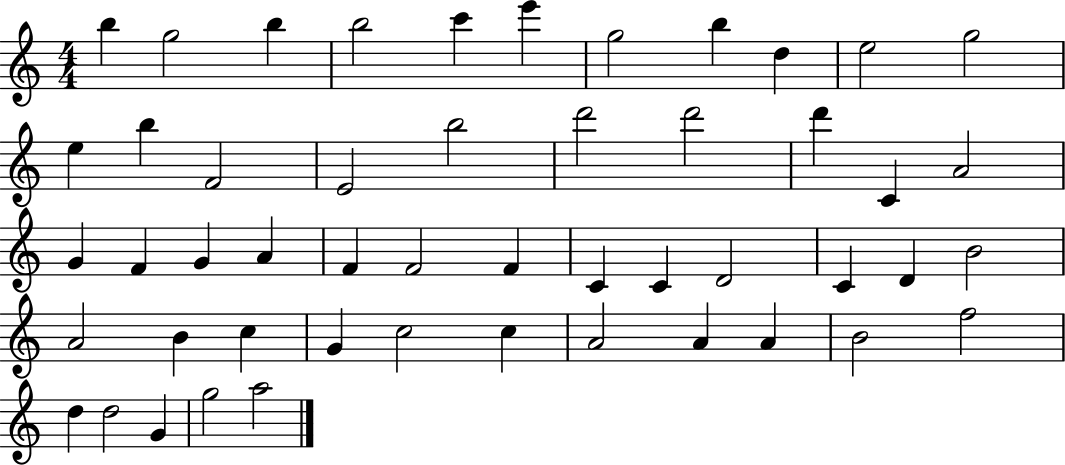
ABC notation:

X:1
T:
M:4/4
L:1/8
K:C
b2 g4 b2 | b4 c'2 e'2 | g4 b2 d2 | e4 g4 |
e2 b2 F4 | E4 b4 | d'4 d'4 | d'2 C2 A4 |
G2 F2 G2 A2 | F2 F4 F2 | C2 C2 D4 | C2 D2 B4 |
A4 B2 c2 | G2 c4 c2 | A4 A2 A2 | B4 f4 |
d2 d4 G2 | g4 a4 |]